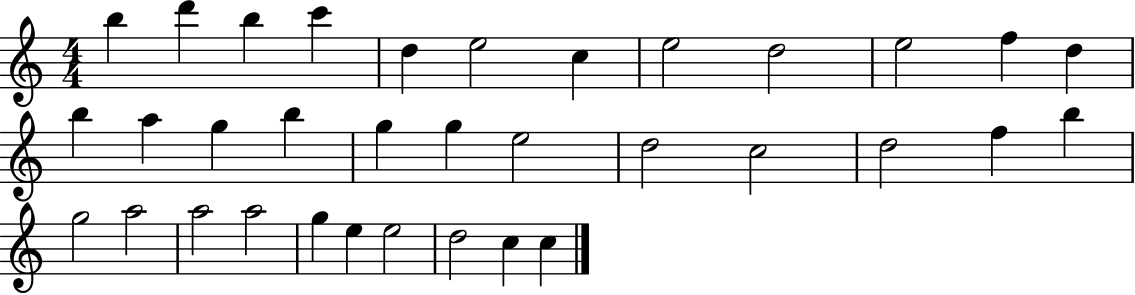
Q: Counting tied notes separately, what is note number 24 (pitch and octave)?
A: B5